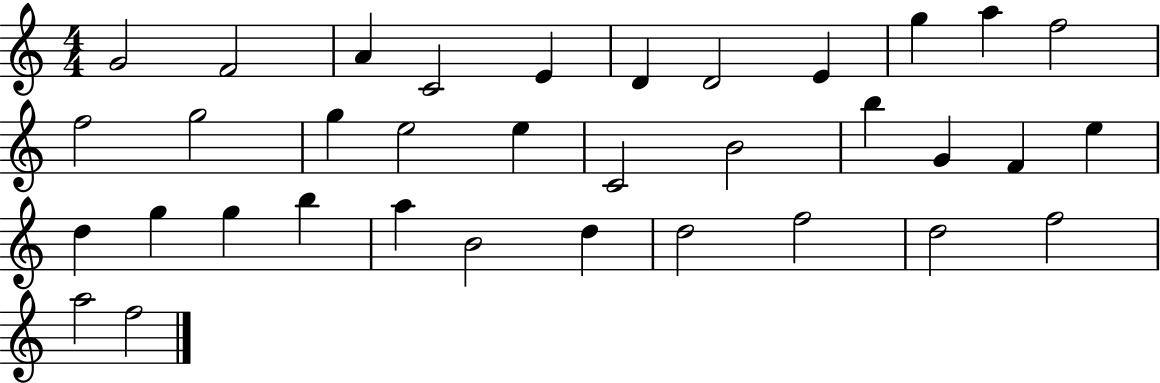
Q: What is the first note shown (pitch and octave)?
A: G4